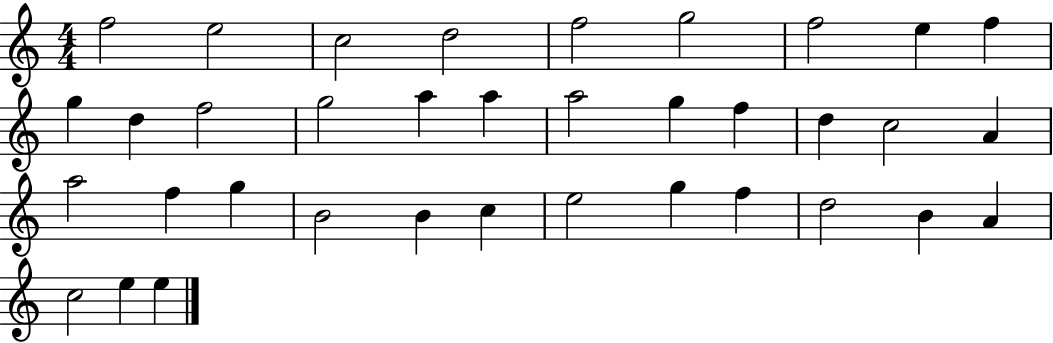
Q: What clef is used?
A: treble